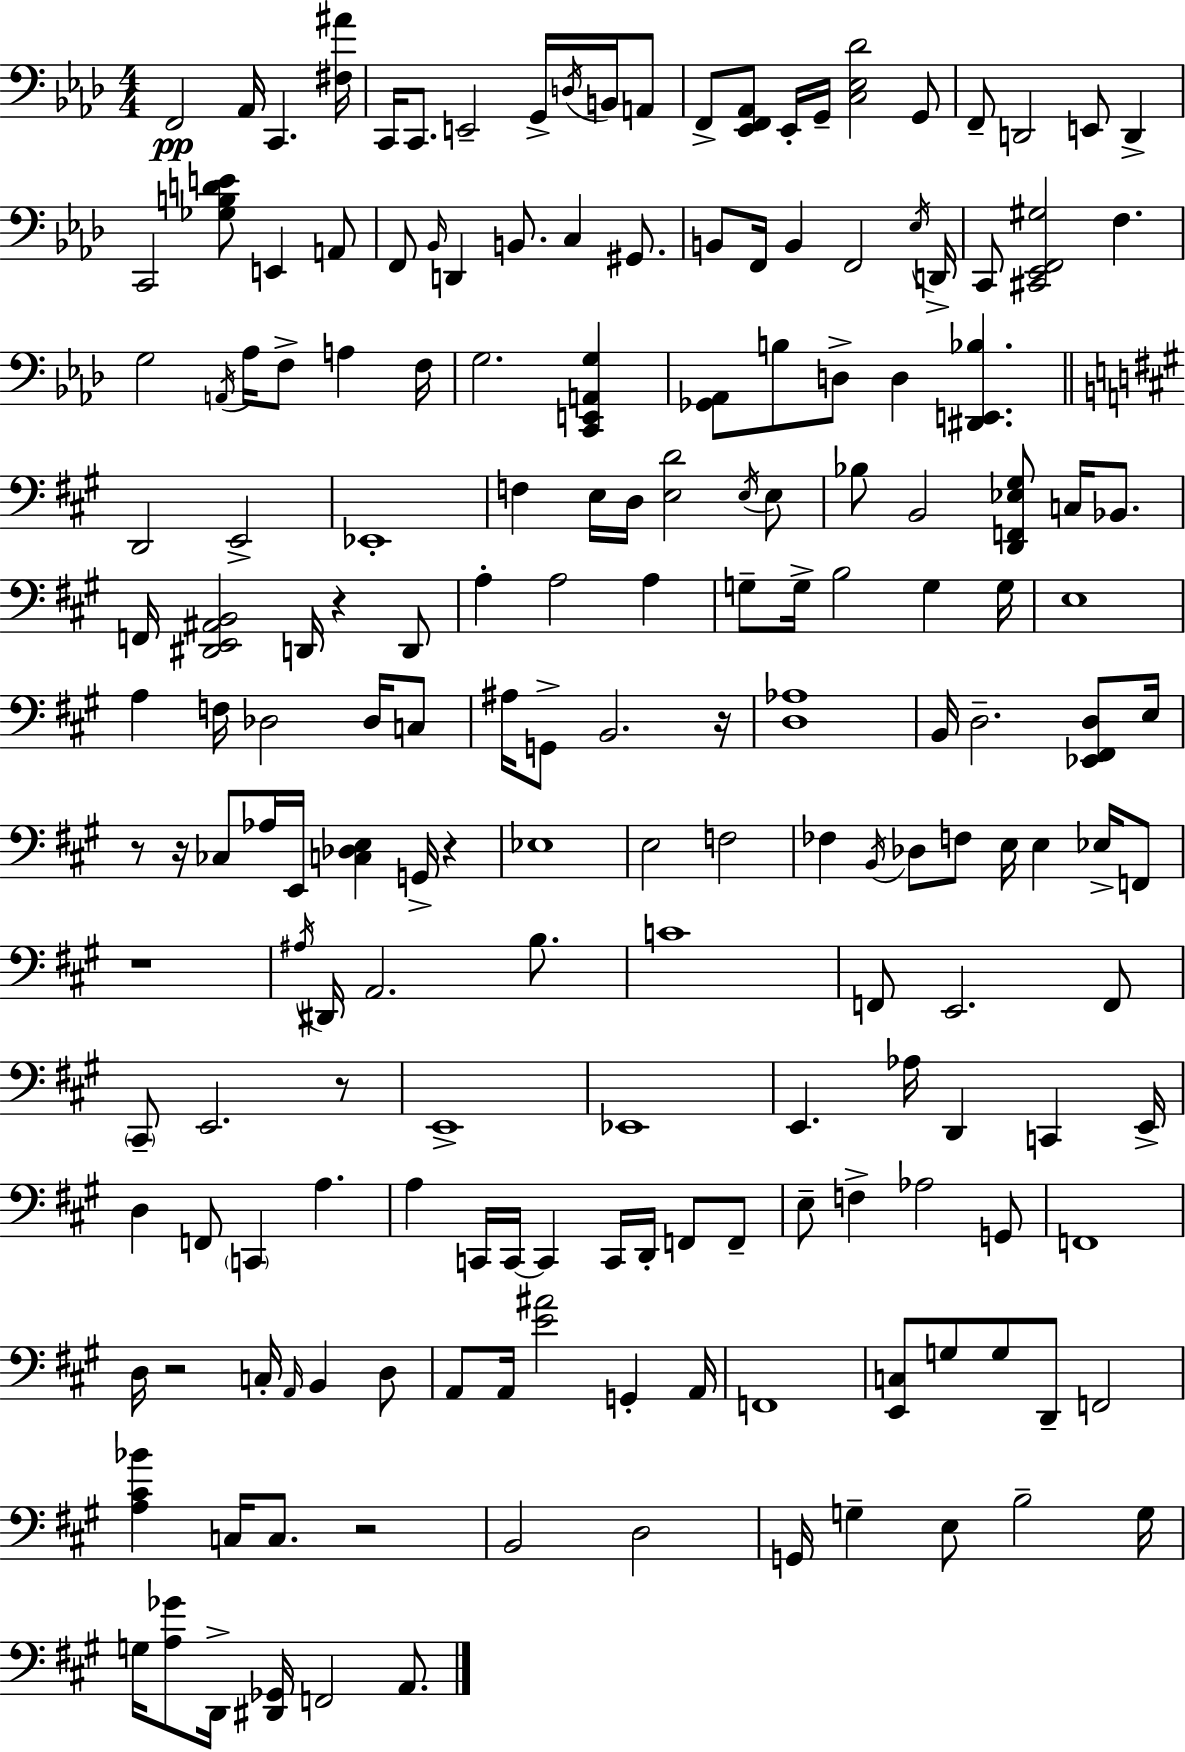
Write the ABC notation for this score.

X:1
T:
M:4/4
L:1/8
K:Fm clef=bass
!pp!F,,4 A,,/2 C,,3 [^F,^A]/2 | C,,/2 C,,3/2 !tenuto!=E,,4 !accent!G,,/2 {/=D,/2} =B,,/2 =A,, | !accent!F,, [E,,F,,A,,] .E,,/2 !tenuto!G,,/2 [C,E,D]4 G,, | !tenuto!F,, =D,,4 =E,, !accent!=D,,2 |
C,,4 [_G,=B,=D=E] =E,,2 =A,, | F,, {B,,/2} =D,,2 =B,,3/2 C,2 ^G,,3/2 | =B,, F,,/2 =B,,2 F,,4 {/E,/2} !accent!=D,,/2 | C,, [^C,,E,,F,,^G,]4 F,3 |
G,4 {/=A,,/2} _A,/2 !accent!F, =A,2 F,/2 | G,6 [C,,=E,,=A,,G,]2 | [_G,,A,,] =B, !accent!=D, =D,2 [^D,,=E,,_B,]3 ||
K:A clef=bass
D,,4 !accent!E,,4 | ._E,,8 | =F,2 E,/2 D,/2 [E,D]4 {/E,/2} E, | _B, =B,,4 [D,,=F,,_E,G,] =C,/2 _B,,3/2 |
=F,,/2 [^D,,E,,^A,,B,,]4 =D,,/2 z2 =D,, | .A,2 A,4 A,2 | !tenuto!=G, !accent!=G,/2 B,4 =G,2 =G,/2 | E,8 |
A,2 =F,/2 _D,4 _D,/2 =C, | ^A,/2 !accent!=G,, B,,6 z/2 | [D,_A,]8 | B,,/2 !tenuto!D,6 [_E,,F,,D,] =E,/2 |
z z/2 _C, _A,/2 E,,/2 [=C,_D,E,]2 !accent!=G,,/2 z2 | _E,8 | E,4 =F,4 | _F,2 {/B,,/2} _D, =F, E,/2 E,2 !accent!_E,/2 =F,, |
z8 | {/^A,/2} ^D,,/2 =A,,6 B,3/2 | =C8 | =F,, E,,6 =F,, |
!tenuto!C,, E,,6 z | !accent!E,,8 | _E,,8 | E,,3 _A,/2 D,,2 =C,,2 !accent!E,,/2 |
D,2 =F,, =C,,2 A,3 | A,2 =C,,/2 =C,,/2- =C,,2 =C,,/2 .D,,/2 =F,, !tenuto!=F,, | !tenuto!E, !accent!=F,2 _A,4 =G,, | =F,,8 |
D,/2 z4 .=C,/2 {A,,/2} B,,2 D, | A,, A,,/2 [E^A]4 .=G,,2 =A,,/2 | =F,,8 | [E,,=C,] =G, =G, !tenuto!D,, =F,,4 |
[A,C_B]2 =C,/2 =C,3/2 z4 | B,,4 D,4 | =G,,/2 !tenuto!=G,2 E, !tenuto!B,4 =G,/2 | =G,/2 [A,_G] !accent!D,,/2 [^D,,_G,,]/2 =F,,4 A,,3/2 |]